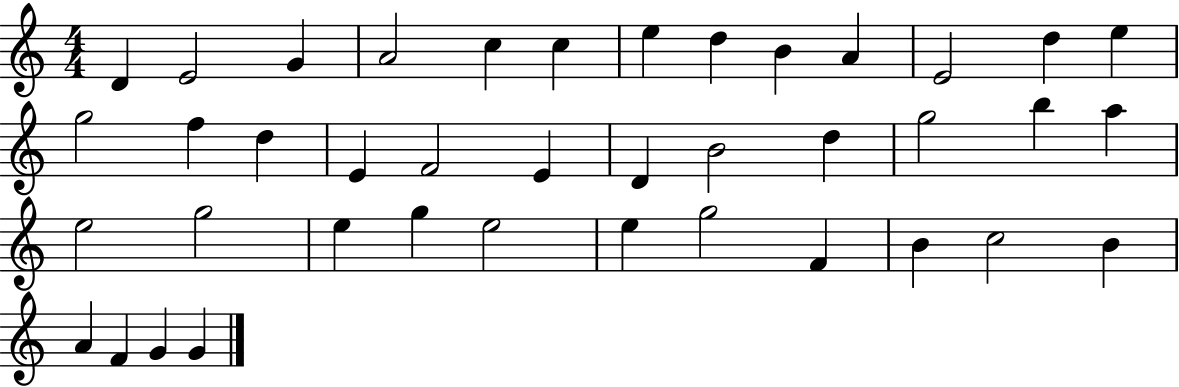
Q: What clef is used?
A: treble